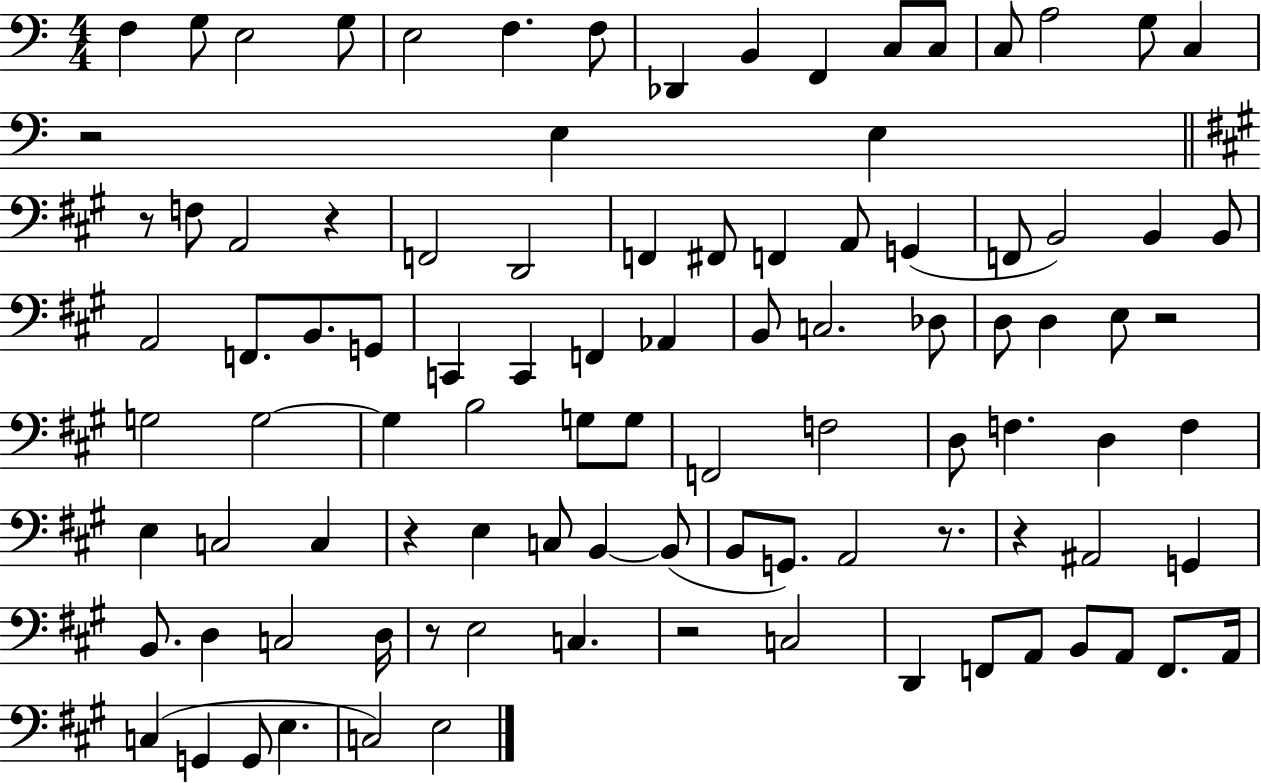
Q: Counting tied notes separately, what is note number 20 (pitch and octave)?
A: A2